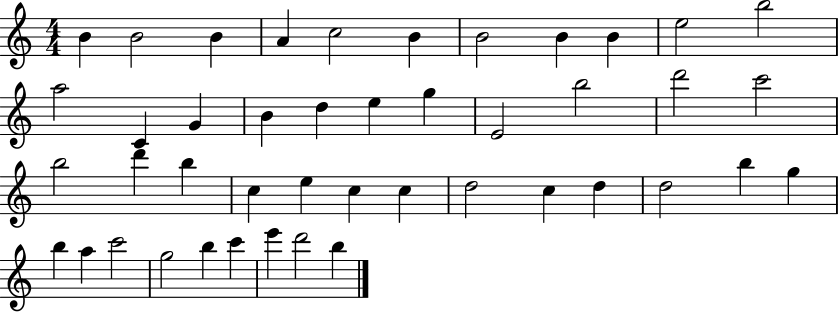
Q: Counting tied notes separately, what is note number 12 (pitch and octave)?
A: A5